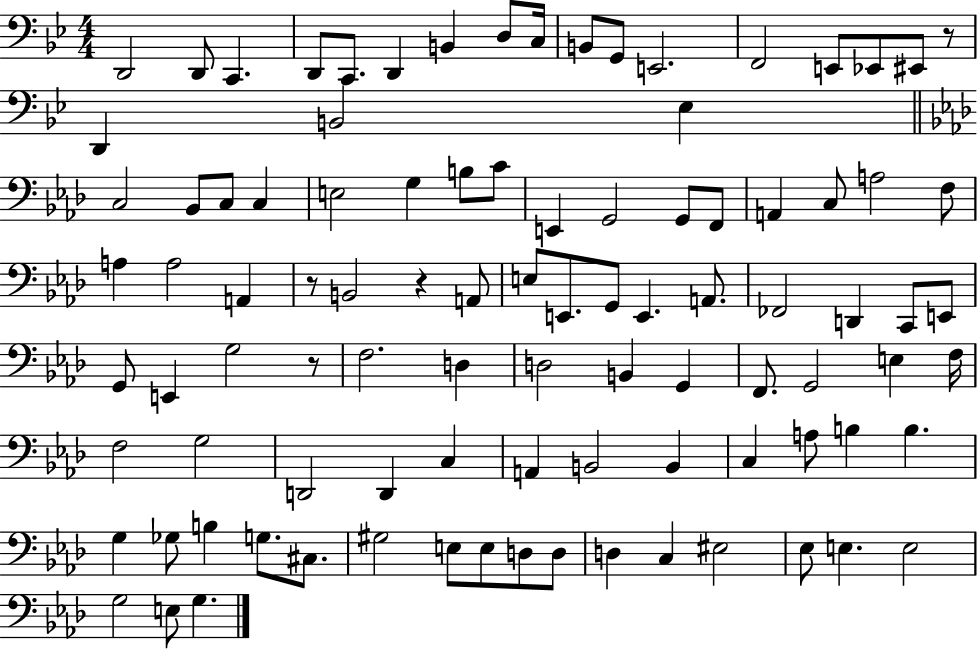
D2/h D2/e C2/q. D2/e C2/e. D2/q B2/q D3/e C3/s B2/e G2/e E2/h. F2/h E2/e Eb2/e E#2/e R/e D2/q B2/h Eb3/q C3/h Bb2/e C3/e C3/q E3/h G3/q B3/e C4/e E2/q G2/h G2/e F2/e A2/q C3/e A3/h F3/e A3/q A3/h A2/q R/e B2/h R/q A2/e E3/e E2/e. G2/e E2/q. A2/e. Fb2/h D2/q C2/e E2/e G2/e E2/q G3/h R/e F3/h. D3/q D3/h B2/q G2/q F2/e. G2/h E3/q F3/s F3/h G3/h D2/h D2/q C3/q A2/q B2/h B2/q C3/q A3/e B3/q B3/q. G3/q Gb3/e B3/q G3/e. C#3/e. G#3/h E3/e E3/e D3/e D3/e D3/q C3/q E#3/h Eb3/e E3/q. E3/h G3/h E3/e G3/q.